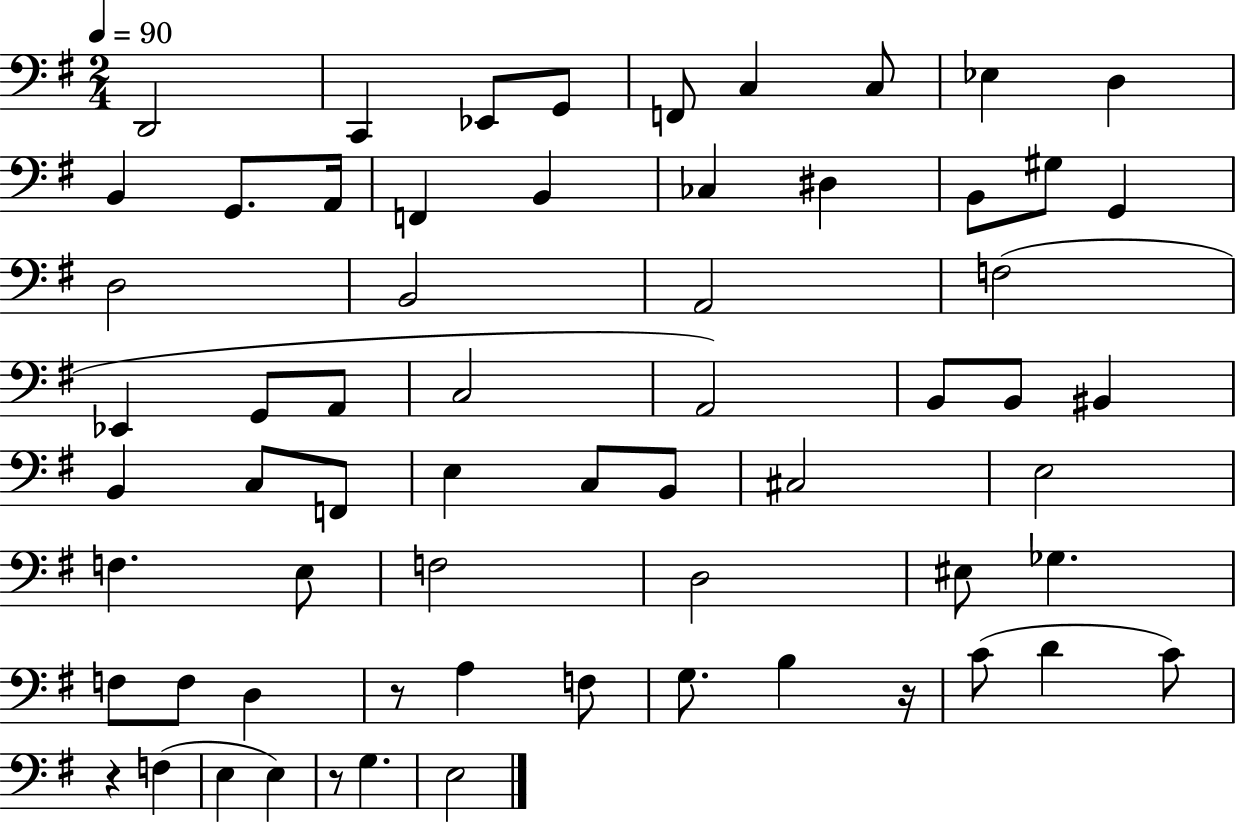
D2/h C2/q Eb2/e G2/e F2/e C3/q C3/e Eb3/q D3/q B2/q G2/e. A2/s F2/q B2/q Cb3/q D#3/q B2/e G#3/e G2/q D3/h B2/h A2/h F3/h Eb2/q G2/e A2/e C3/h A2/h B2/e B2/e B#2/q B2/q C3/e F2/e E3/q C3/e B2/e C#3/h E3/h F3/q. E3/e F3/h D3/h E#3/e Gb3/q. F3/e F3/e D3/q R/e A3/q F3/e G3/e. B3/q R/s C4/e D4/q C4/e R/q F3/q E3/q E3/q R/e G3/q. E3/h